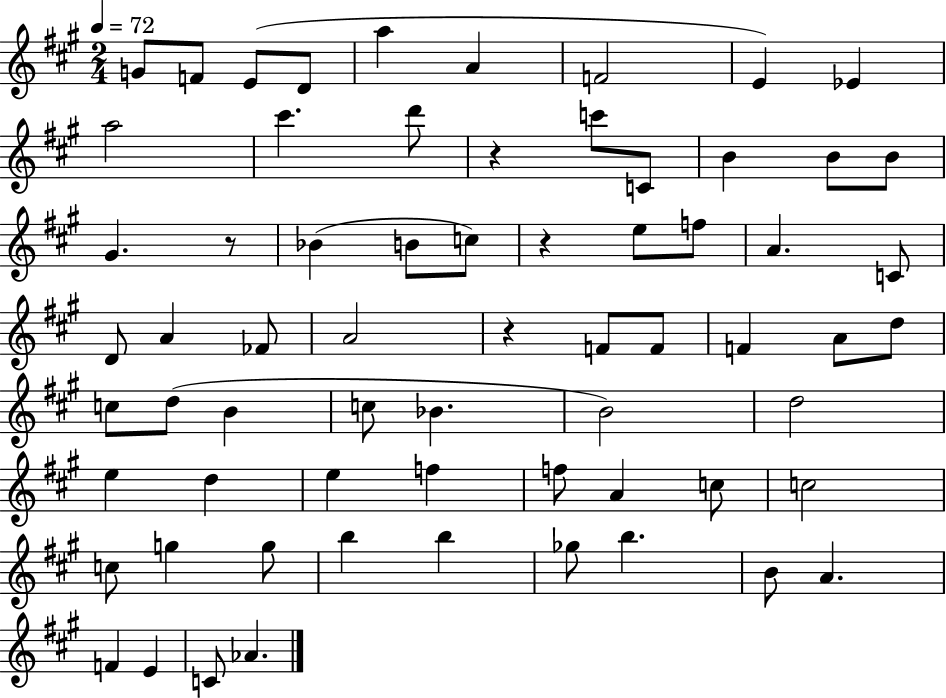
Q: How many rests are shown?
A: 4